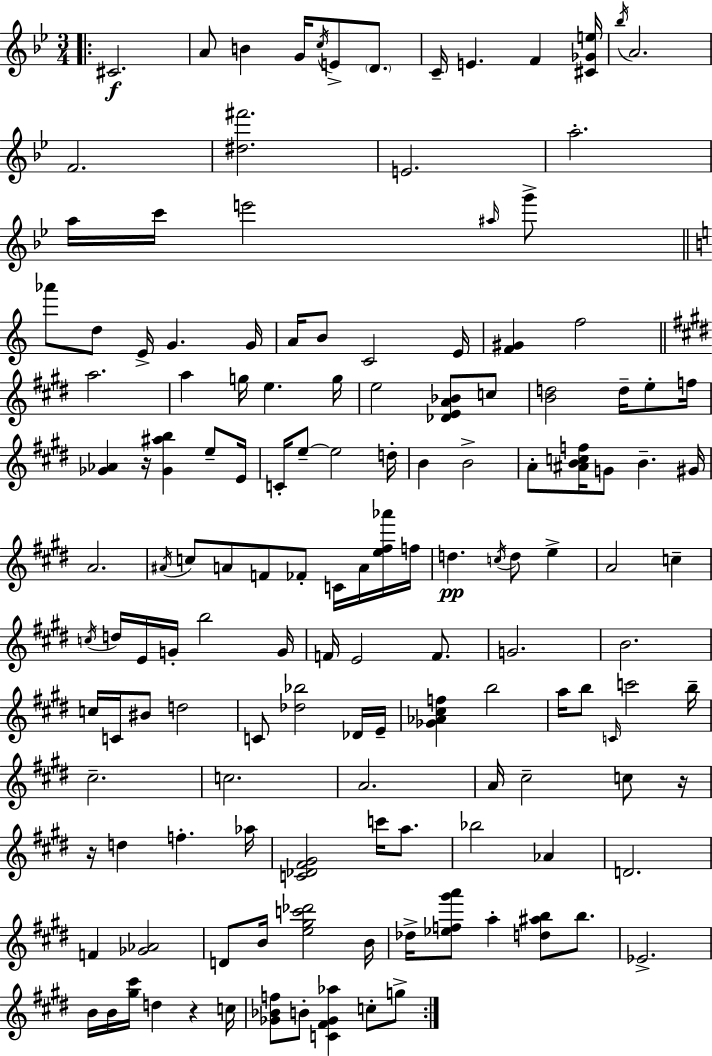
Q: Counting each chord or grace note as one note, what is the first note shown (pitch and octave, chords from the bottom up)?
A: C#4